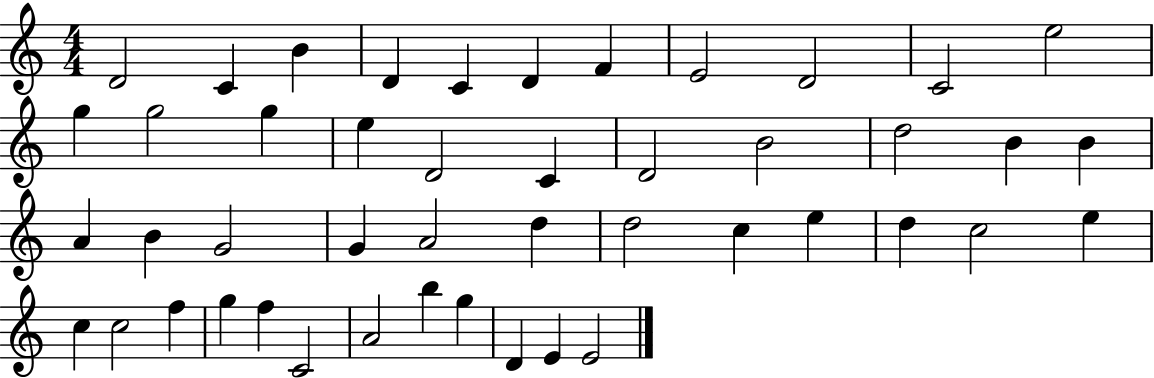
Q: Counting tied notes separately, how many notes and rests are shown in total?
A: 46